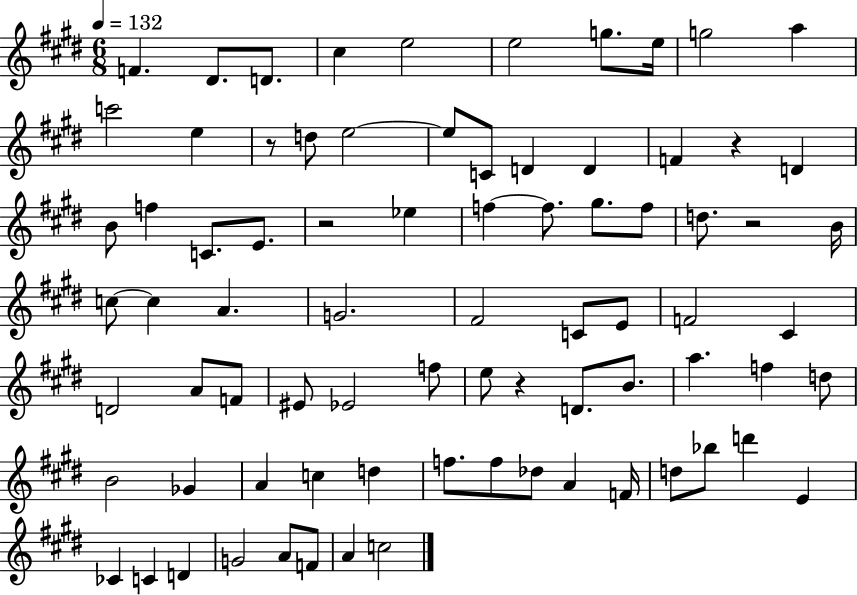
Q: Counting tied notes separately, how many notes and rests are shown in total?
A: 79